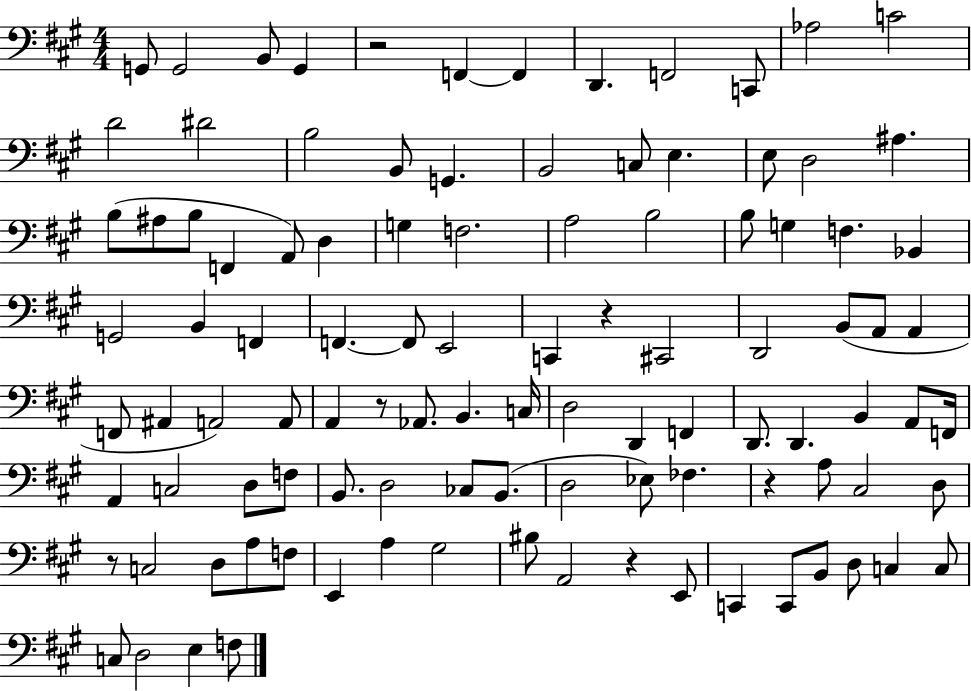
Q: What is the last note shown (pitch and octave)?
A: F3